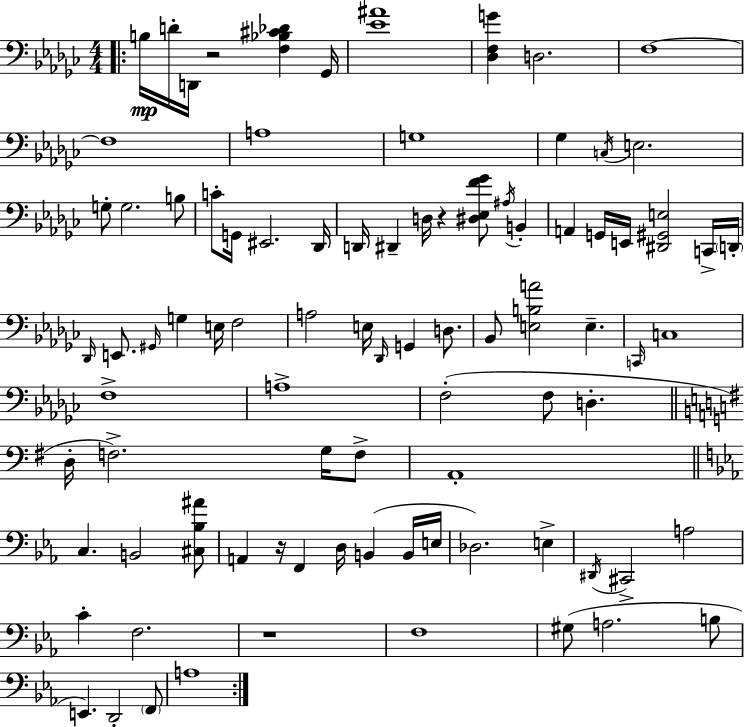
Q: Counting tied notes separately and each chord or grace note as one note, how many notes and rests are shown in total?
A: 88